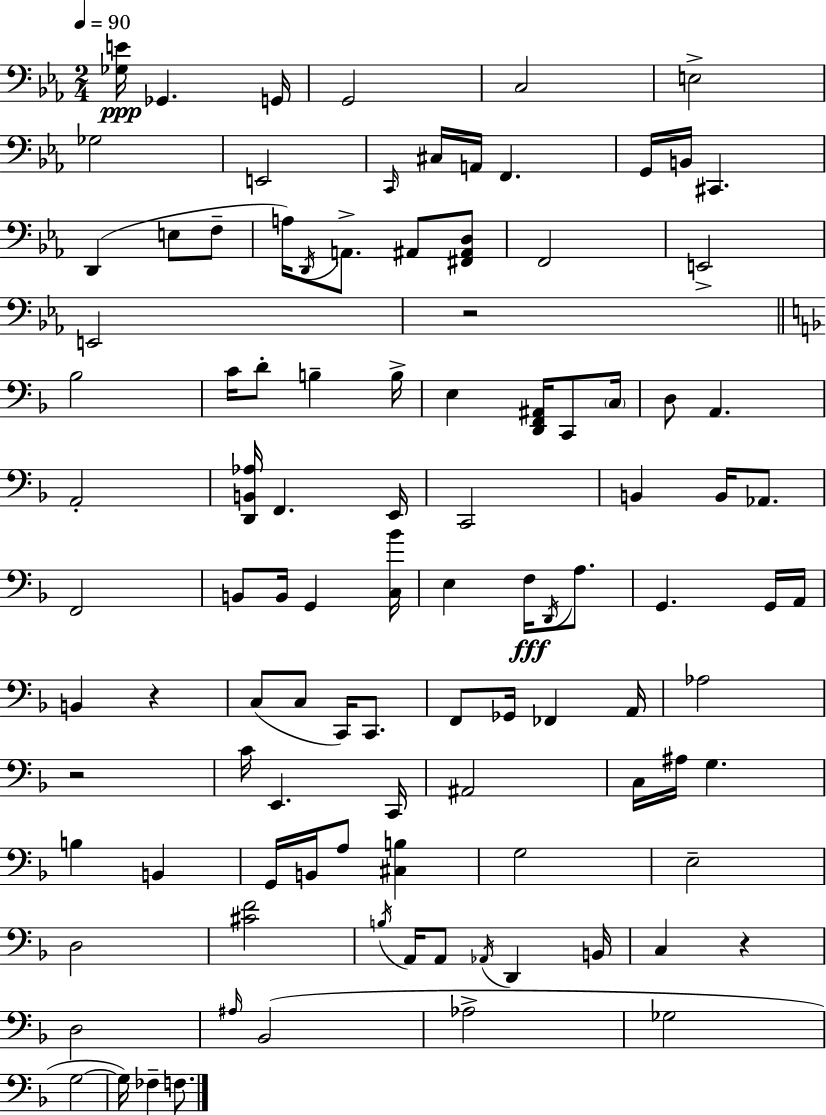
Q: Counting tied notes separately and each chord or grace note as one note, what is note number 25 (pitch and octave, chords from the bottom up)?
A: E2